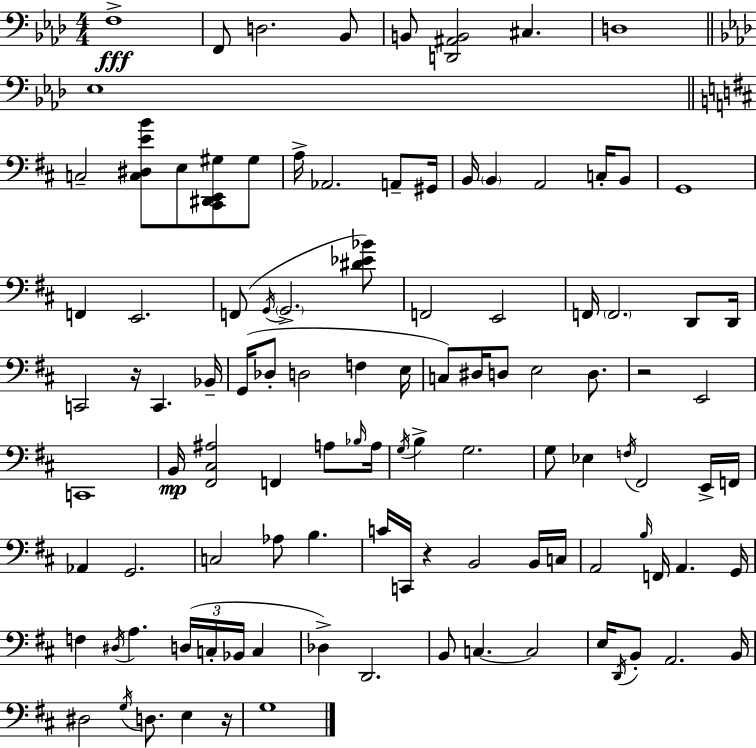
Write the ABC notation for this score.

X:1
T:
M:4/4
L:1/8
K:Fm clef=bass
!fff!!accent!F,8 | F,, =D,6 B,, | =B,, [=D,,^A,,=B,,]4 ^C,3 | =D,8 ||
K:Ab clef=bass
E,8 ||
K:D clef=bass
!tenuto!=C,4 [=C,^D,EB] E, [^C,,^D,,E,,^G,] ^G, | !accent!A,/2 _A,,6 !tenuto!=A,, ^G,,/2 | B,,/2 B,,2 A,,4 .=C,/2 B,, | G,,8 |
=F,,2 E,,6 | (=F,, {/G,,/2} !accent!G,,6 [^D_E_B]) | =F,,4 E,,4 | =F,,/2 =F,,6 D,, D,,/2 |
=C,,4 z/2 =C,,3 !tenuto!_B,,/2 | (G,,/2 ._D, =D,4 =F,2 E,/2 | =C,) ^D,/2 =D, E,4 =D,3/2 | z4 E,,4 |
=C,,8 | !mp!B,,/2 [F,,C,^A,]4 =F,,2 =A, {_B,/2} =A,/2 | {/G,/2} !accent!B,2 G,6 | G, _E,2 {/=F,/2} ^F,,4 !accent!=E,,/2 =F,,/2 |
_A,,2 G,,6 | =C,4 _A, B,3 | =C/2 =C,,/2 z2 B,,4 B,,/2 =C,/2 | A,,4 {B,/2} =F,,/2 A,,3 G,,/2 |
=F,2 {/^D,/2} A,3 (3(=D,/2 .=C,/2 _B,,/2 =C,2 | !accent!_D,2) =D,,6 | B,, =C,3- =C,4 | E,/2 {/D,,/2} .B,, A,,6 B,,/2 |
^D,4 {/G,/2} =D,3/2 E,2 z/2 | G,8 |]